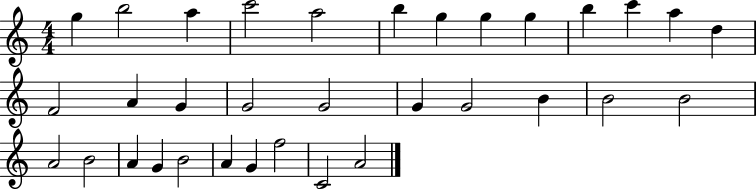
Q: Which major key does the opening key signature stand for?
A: C major